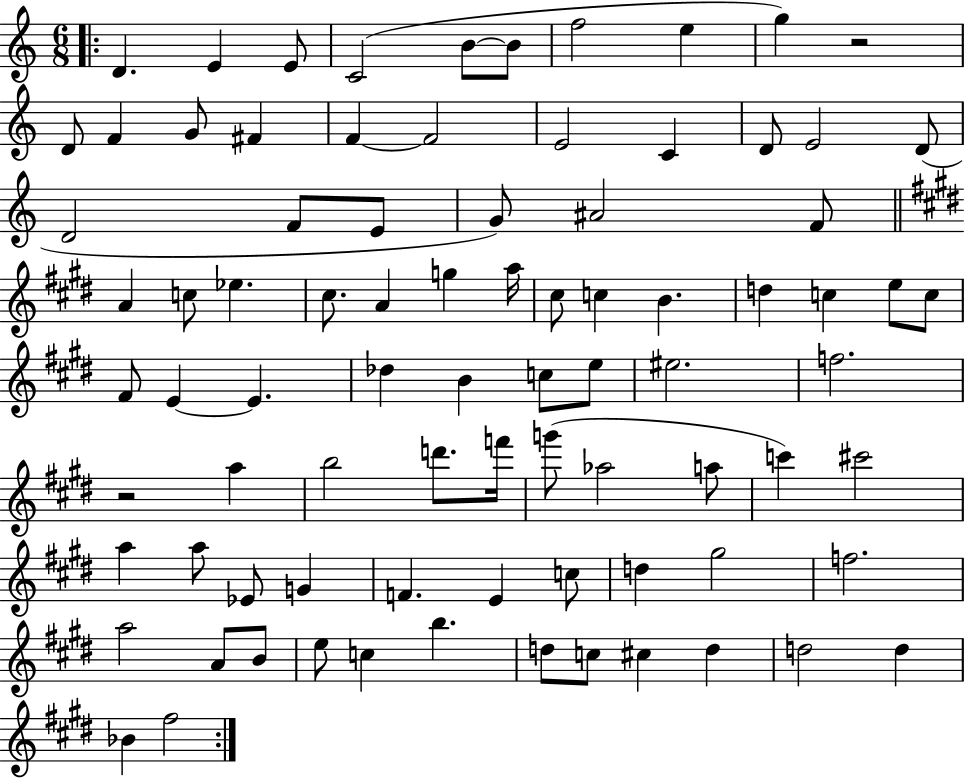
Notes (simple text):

D4/q. E4/q E4/e C4/h B4/e B4/e F5/h E5/q G5/q R/h D4/e F4/q G4/e F#4/q F4/q F4/h E4/h C4/q D4/e E4/h D4/e D4/h F4/e E4/e G4/e A#4/h F4/e A4/q C5/e Eb5/q. C#5/e. A4/q G5/q A5/s C#5/e C5/q B4/q. D5/q C5/q E5/e C5/e F#4/e E4/q E4/q. Db5/q B4/q C5/e E5/e E#5/h. F5/h. R/h A5/q B5/h D6/e. F6/s G6/e Ab5/h A5/e C6/q C#6/h A5/q A5/e Eb4/e G4/q F4/q. E4/q C5/e D5/q G#5/h F5/h. A5/h A4/e B4/e E5/e C5/q B5/q. D5/e C5/e C#5/q D5/q D5/h D5/q Bb4/q F#5/h